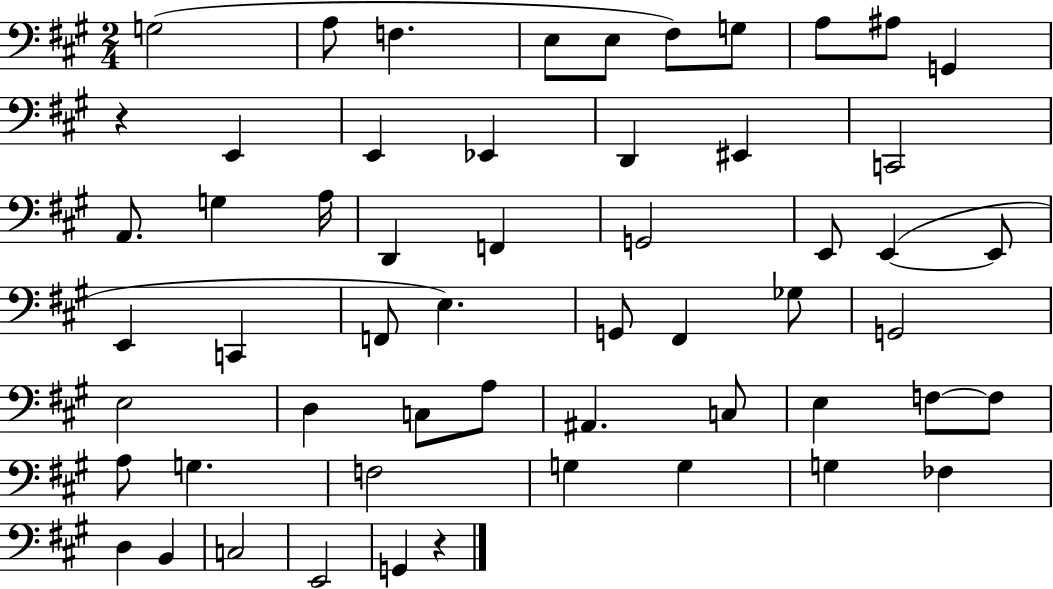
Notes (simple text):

G3/h A3/e F3/q. E3/e E3/e F#3/e G3/e A3/e A#3/e G2/q R/q E2/q E2/q Eb2/q D2/q E#2/q C2/h A2/e. G3/q A3/s D2/q F2/q G2/h E2/e E2/q E2/e E2/q C2/q F2/e E3/q. G2/e F#2/q Gb3/e G2/h E3/h D3/q C3/e A3/e A#2/q. C3/e E3/q F3/e F3/e A3/e G3/q. F3/h G3/q G3/q G3/q Fb3/q D3/q B2/q C3/h E2/h G2/q R/q